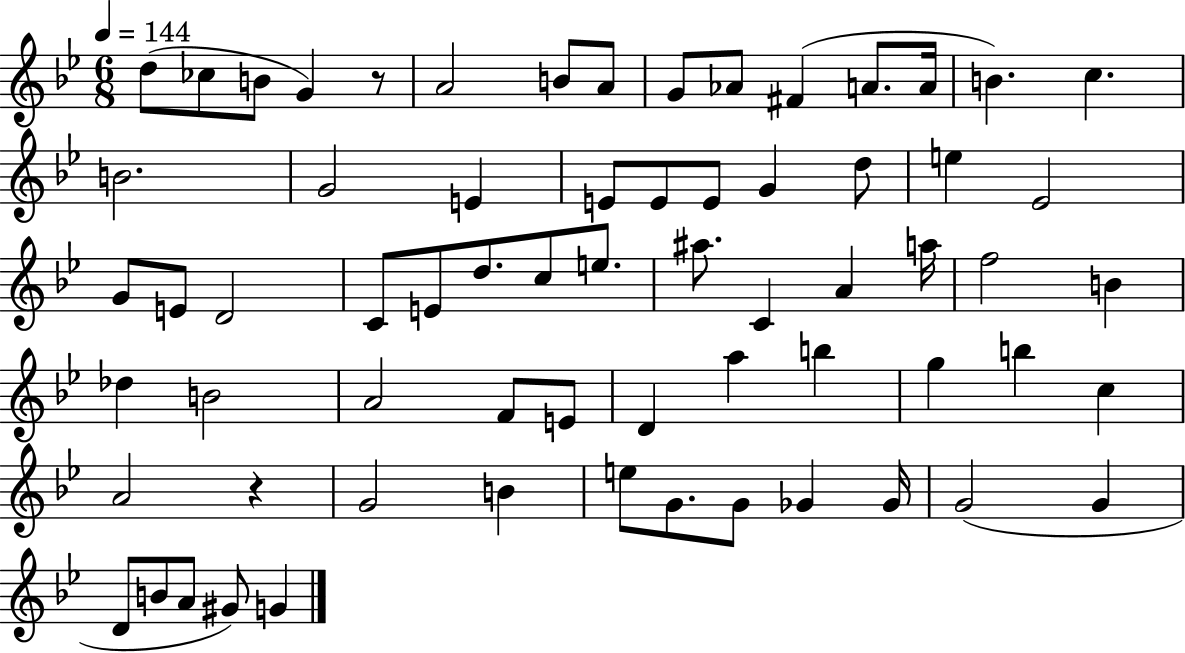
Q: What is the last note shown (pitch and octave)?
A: G4